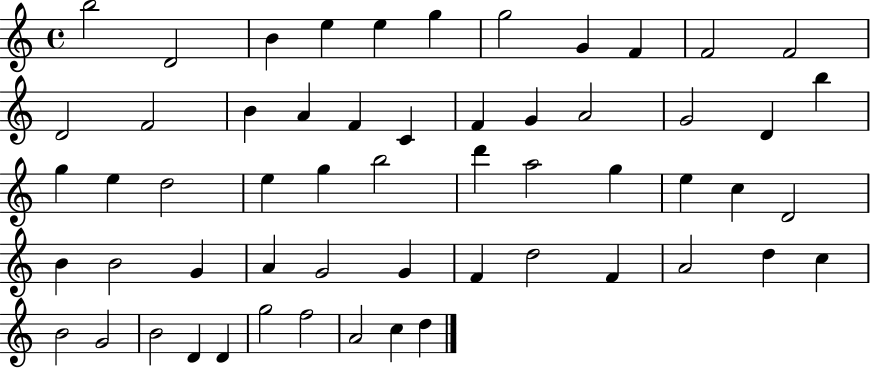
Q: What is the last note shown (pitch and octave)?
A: D5